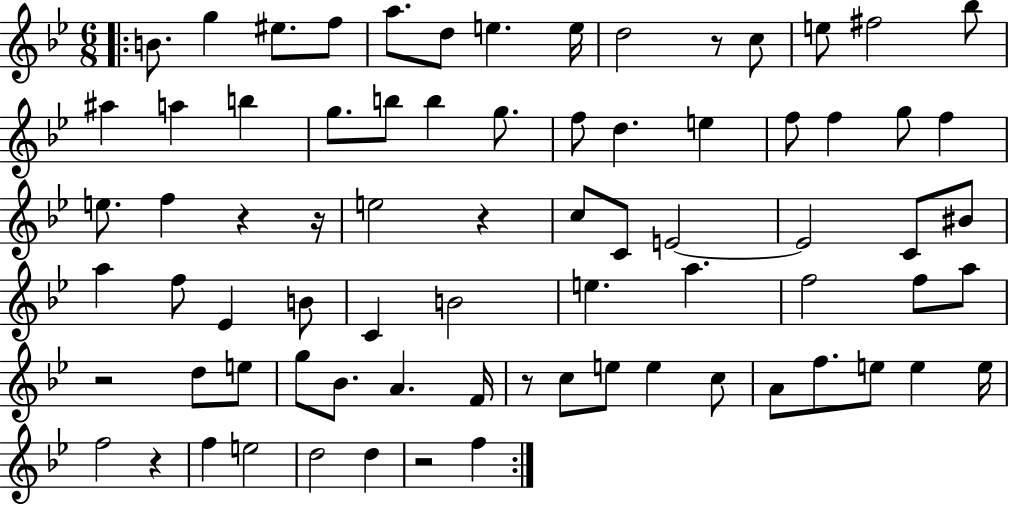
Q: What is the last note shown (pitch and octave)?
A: F5